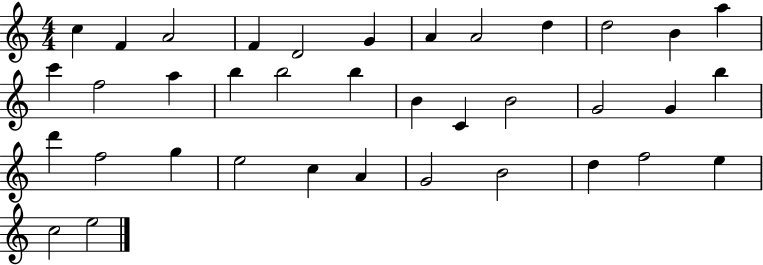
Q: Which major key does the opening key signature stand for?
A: C major